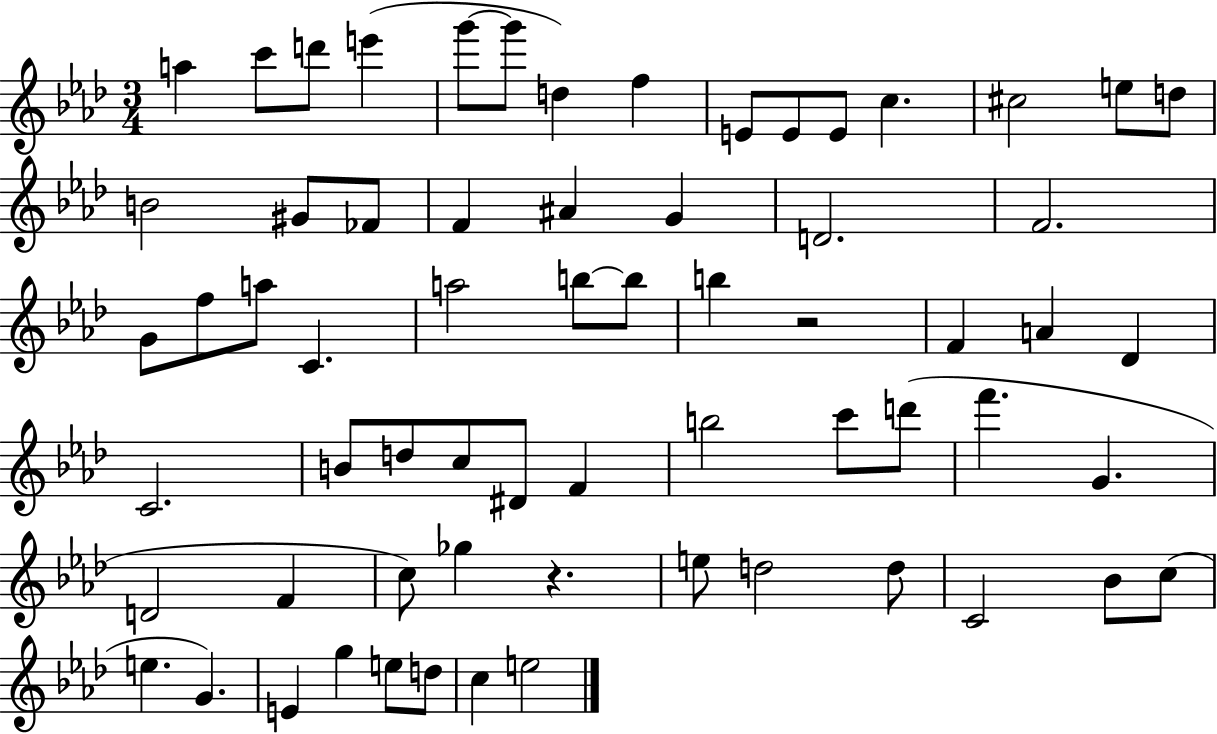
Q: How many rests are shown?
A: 2